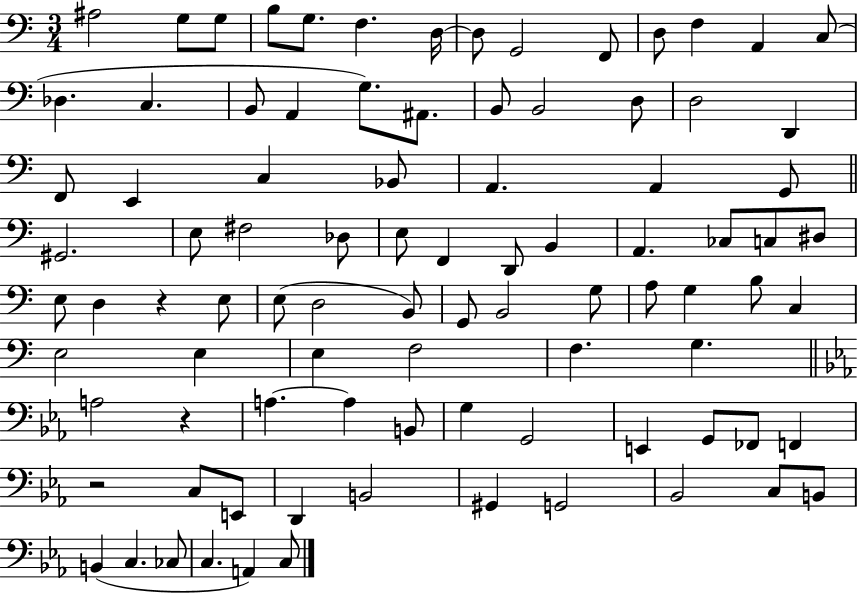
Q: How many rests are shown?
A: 3